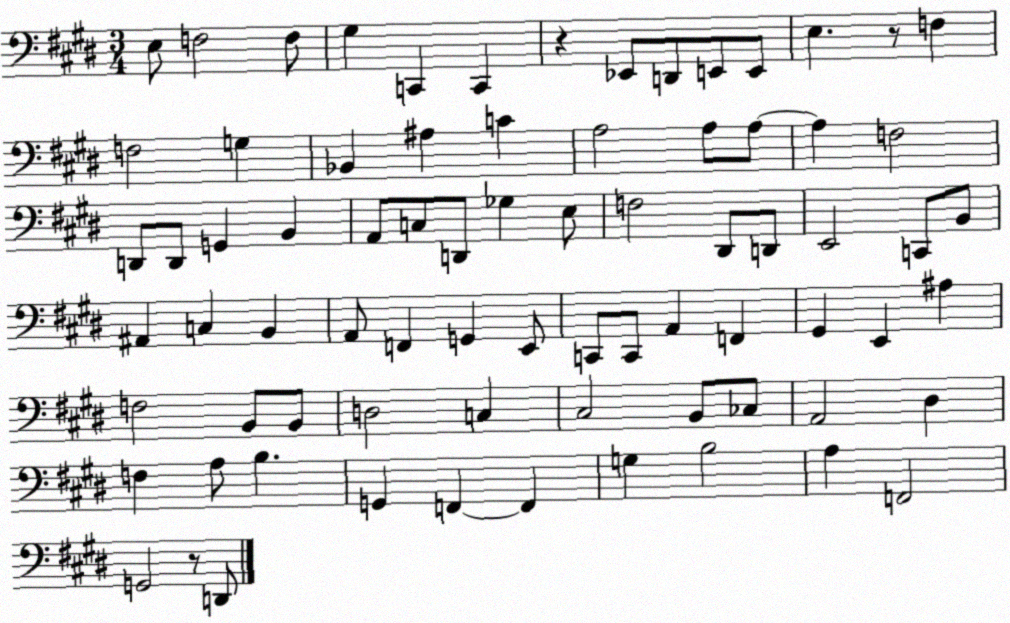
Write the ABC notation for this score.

X:1
T:
M:3/4
L:1/8
K:E clef=bass
E, =F,4 =F, | G,2 =C,,2 =C,,2 | z2 _E,, =D,, =E,, =E,, | E,3 z =F,2 |
=F,4 =G,2 | _B,,2 ^A,2 =C2 | A,4 A, A,- | A,2 =F,4 |
=D,, =D,, =G,,2 B,,2 | A,, =C, =D,, _G,2 E, | =F,4 D,, =D,, | E,,4 =C,, B,, |
^A,,2 =C,2 B,,2 | A,, =F,,2 =G,,2 E,, | =C,, =C,, A,,2 =F,,2 | G,,2 E,,2 ^A,2 |
=F,4 B,, B,, | =D,4 =C,2 | C,4 B,, _C, | A,,4 D,2 |
=F,2 A, B,3 | =G,,2 =F,,2- =F,,2 | =G,2 B,4 | A,2 =F,,4 |
=G,,4 z =D,, |]